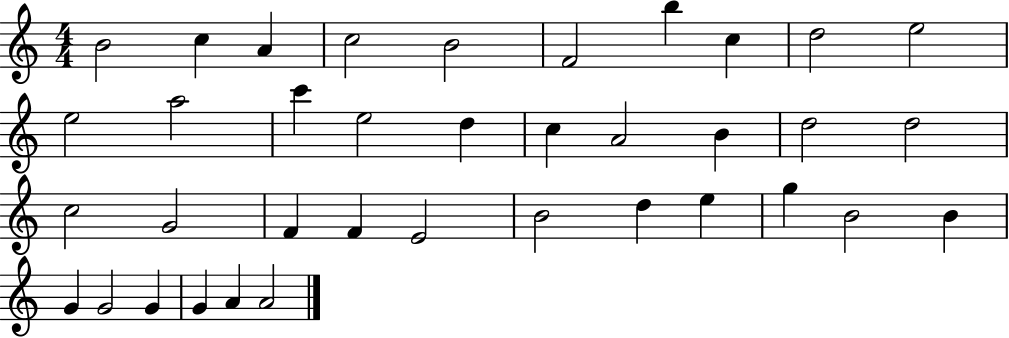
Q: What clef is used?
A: treble